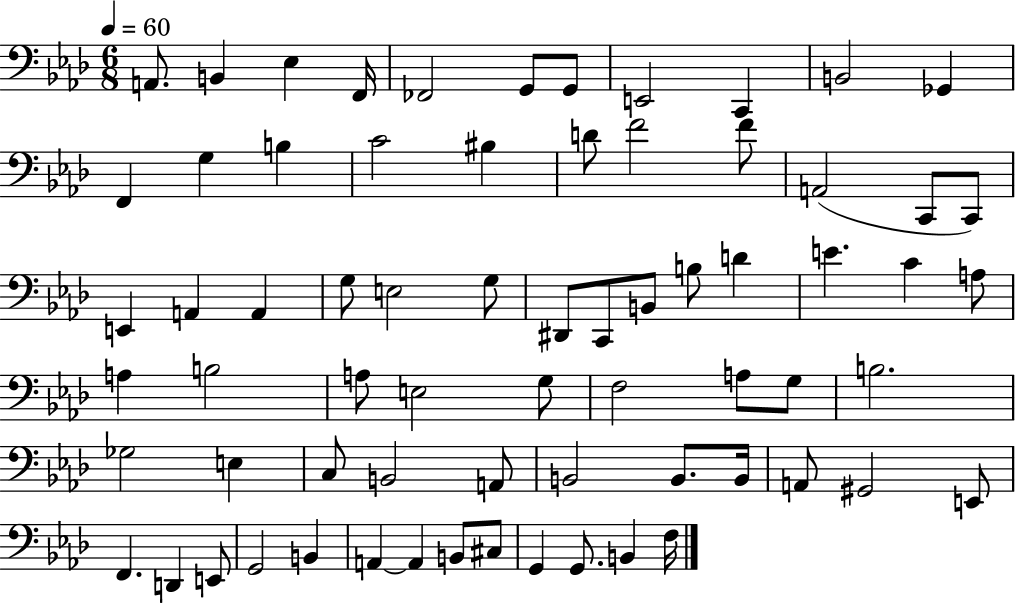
X:1
T:
M:6/8
L:1/8
Q:1/4=60
K:Ab clef=bass
=A,,3/2 =B,,2 E,2 F,,/2 | _F,,4 G,, G,, | =E,,4 C,,2 | =B,,4 _G,,2 |
F,,2 G,2 =B,2 | C4 ^B,2 | =D F4 F | (=A,,4 C,, C,,) |
=E,,2 =A,,2 =A,,2 | G, =E,4 G, | ^D,, C,, =B,, =B, =D2 | =E3 C2 =A, |
=A,2 =B,4 | =A, =E,4 G, | F,4 =A, G, | =B,6 |
_G,4 =E,2 | C, =B,,4 =A,, | =B,,4 =B,,3/2 =B,,/2 | =A,, ^G,,4 =E,, |
F,,3 =D,,2 =E,, | G,,4 =B,,2 | =A,,2- =A,,2 =B,, ^C, | G,,2 G,,3/2 =B,,2 F,/2 |]